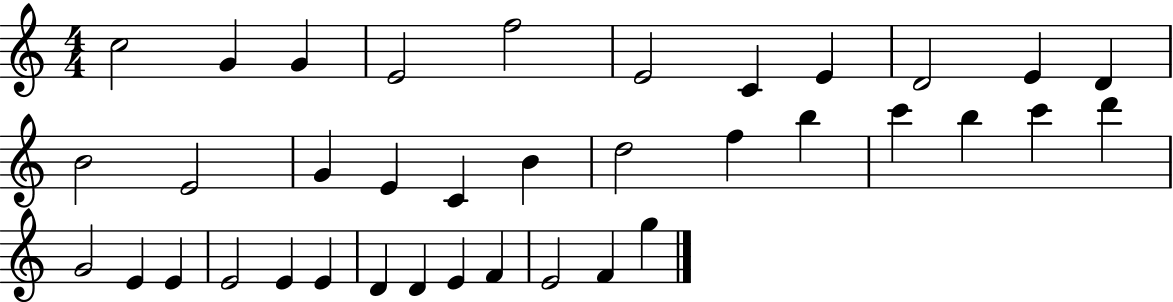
{
  \clef treble
  \numericTimeSignature
  \time 4/4
  \key c \major
  c''2 g'4 g'4 | e'2 f''2 | e'2 c'4 e'4 | d'2 e'4 d'4 | \break b'2 e'2 | g'4 e'4 c'4 b'4 | d''2 f''4 b''4 | c'''4 b''4 c'''4 d'''4 | \break g'2 e'4 e'4 | e'2 e'4 e'4 | d'4 d'4 e'4 f'4 | e'2 f'4 g''4 | \break \bar "|."
}